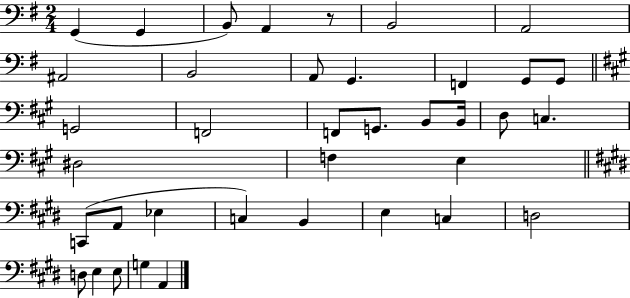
{
  \clef bass
  \numericTimeSignature
  \time 2/4
  \key g \major
  g,4( g,4 | b,8) a,4 r8 | b,2 | a,2 | \break ais,2 | b,2 | a,8 g,4. | f,4 g,8 g,8 | \break \bar "||" \break \key a \major g,2 | f,2 | f,8 g,8. b,8 b,16 | d8 c4. | \break dis2 | f4 e4 | \bar "||" \break \key e \major c,8( a,8 ees4 | c4) b,4 | e4 c4 | d2 | \break d8 e4 e8 | g4 a,4 | \bar "|."
}